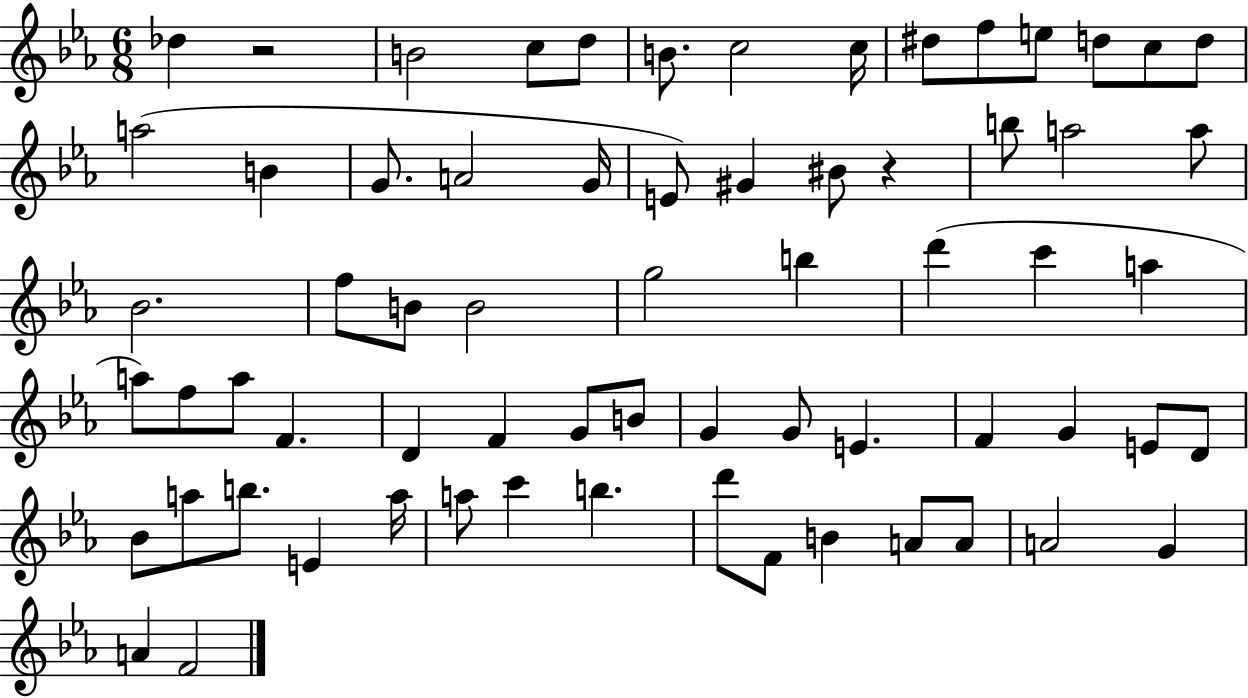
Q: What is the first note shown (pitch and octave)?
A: Db5